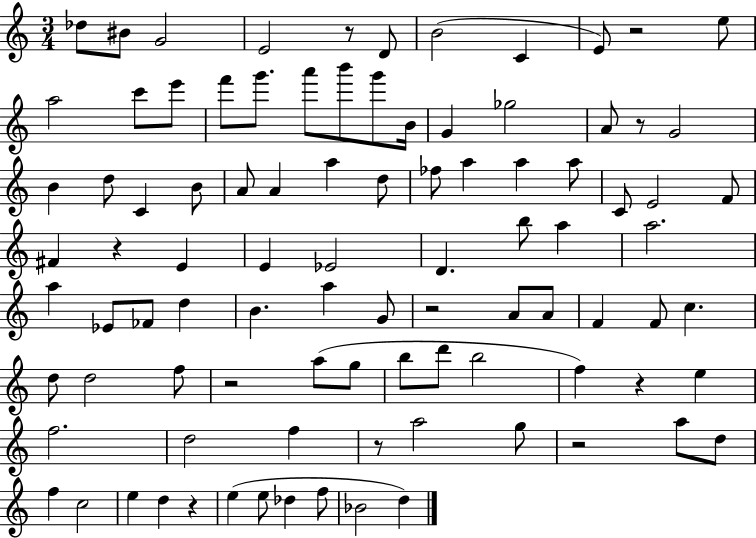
Db5/e B#4/e G4/h E4/h R/e D4/e B4/h C4/q E4/e R/h E5/e A5/h C6/e E6/e F6/e G6/e. A6/e B6/e G6/e B4/s G4/q Gb5/h A4/e R/e G4/h B4/q D5/e C4/q B4/e A4/e A4/q A5/q D5/e Fb5/e A5/q A5/q A5/e C4/e E4/h F4/e F#4/q R/q E4/q E4/q Eb4/h D4/q. B5/e A5/q A5/h. A5/q Eb4/e Fb4/e D5/q B4/q. A5/q G4/e R/h A4/e A4/e F4/q F4/e C5/q. D5/e D5/h F5/e R/h A5/e G5/e B5/e D6/e B5/h F5/q R/q E5/q F5/h. D5/h F5/q R/e A5/h G5/e R/h A5/e D5/e F5/q C5/h E5/q D5/q R/q E5/q E5/e Db5/q F5/e Bb4/h D5/q